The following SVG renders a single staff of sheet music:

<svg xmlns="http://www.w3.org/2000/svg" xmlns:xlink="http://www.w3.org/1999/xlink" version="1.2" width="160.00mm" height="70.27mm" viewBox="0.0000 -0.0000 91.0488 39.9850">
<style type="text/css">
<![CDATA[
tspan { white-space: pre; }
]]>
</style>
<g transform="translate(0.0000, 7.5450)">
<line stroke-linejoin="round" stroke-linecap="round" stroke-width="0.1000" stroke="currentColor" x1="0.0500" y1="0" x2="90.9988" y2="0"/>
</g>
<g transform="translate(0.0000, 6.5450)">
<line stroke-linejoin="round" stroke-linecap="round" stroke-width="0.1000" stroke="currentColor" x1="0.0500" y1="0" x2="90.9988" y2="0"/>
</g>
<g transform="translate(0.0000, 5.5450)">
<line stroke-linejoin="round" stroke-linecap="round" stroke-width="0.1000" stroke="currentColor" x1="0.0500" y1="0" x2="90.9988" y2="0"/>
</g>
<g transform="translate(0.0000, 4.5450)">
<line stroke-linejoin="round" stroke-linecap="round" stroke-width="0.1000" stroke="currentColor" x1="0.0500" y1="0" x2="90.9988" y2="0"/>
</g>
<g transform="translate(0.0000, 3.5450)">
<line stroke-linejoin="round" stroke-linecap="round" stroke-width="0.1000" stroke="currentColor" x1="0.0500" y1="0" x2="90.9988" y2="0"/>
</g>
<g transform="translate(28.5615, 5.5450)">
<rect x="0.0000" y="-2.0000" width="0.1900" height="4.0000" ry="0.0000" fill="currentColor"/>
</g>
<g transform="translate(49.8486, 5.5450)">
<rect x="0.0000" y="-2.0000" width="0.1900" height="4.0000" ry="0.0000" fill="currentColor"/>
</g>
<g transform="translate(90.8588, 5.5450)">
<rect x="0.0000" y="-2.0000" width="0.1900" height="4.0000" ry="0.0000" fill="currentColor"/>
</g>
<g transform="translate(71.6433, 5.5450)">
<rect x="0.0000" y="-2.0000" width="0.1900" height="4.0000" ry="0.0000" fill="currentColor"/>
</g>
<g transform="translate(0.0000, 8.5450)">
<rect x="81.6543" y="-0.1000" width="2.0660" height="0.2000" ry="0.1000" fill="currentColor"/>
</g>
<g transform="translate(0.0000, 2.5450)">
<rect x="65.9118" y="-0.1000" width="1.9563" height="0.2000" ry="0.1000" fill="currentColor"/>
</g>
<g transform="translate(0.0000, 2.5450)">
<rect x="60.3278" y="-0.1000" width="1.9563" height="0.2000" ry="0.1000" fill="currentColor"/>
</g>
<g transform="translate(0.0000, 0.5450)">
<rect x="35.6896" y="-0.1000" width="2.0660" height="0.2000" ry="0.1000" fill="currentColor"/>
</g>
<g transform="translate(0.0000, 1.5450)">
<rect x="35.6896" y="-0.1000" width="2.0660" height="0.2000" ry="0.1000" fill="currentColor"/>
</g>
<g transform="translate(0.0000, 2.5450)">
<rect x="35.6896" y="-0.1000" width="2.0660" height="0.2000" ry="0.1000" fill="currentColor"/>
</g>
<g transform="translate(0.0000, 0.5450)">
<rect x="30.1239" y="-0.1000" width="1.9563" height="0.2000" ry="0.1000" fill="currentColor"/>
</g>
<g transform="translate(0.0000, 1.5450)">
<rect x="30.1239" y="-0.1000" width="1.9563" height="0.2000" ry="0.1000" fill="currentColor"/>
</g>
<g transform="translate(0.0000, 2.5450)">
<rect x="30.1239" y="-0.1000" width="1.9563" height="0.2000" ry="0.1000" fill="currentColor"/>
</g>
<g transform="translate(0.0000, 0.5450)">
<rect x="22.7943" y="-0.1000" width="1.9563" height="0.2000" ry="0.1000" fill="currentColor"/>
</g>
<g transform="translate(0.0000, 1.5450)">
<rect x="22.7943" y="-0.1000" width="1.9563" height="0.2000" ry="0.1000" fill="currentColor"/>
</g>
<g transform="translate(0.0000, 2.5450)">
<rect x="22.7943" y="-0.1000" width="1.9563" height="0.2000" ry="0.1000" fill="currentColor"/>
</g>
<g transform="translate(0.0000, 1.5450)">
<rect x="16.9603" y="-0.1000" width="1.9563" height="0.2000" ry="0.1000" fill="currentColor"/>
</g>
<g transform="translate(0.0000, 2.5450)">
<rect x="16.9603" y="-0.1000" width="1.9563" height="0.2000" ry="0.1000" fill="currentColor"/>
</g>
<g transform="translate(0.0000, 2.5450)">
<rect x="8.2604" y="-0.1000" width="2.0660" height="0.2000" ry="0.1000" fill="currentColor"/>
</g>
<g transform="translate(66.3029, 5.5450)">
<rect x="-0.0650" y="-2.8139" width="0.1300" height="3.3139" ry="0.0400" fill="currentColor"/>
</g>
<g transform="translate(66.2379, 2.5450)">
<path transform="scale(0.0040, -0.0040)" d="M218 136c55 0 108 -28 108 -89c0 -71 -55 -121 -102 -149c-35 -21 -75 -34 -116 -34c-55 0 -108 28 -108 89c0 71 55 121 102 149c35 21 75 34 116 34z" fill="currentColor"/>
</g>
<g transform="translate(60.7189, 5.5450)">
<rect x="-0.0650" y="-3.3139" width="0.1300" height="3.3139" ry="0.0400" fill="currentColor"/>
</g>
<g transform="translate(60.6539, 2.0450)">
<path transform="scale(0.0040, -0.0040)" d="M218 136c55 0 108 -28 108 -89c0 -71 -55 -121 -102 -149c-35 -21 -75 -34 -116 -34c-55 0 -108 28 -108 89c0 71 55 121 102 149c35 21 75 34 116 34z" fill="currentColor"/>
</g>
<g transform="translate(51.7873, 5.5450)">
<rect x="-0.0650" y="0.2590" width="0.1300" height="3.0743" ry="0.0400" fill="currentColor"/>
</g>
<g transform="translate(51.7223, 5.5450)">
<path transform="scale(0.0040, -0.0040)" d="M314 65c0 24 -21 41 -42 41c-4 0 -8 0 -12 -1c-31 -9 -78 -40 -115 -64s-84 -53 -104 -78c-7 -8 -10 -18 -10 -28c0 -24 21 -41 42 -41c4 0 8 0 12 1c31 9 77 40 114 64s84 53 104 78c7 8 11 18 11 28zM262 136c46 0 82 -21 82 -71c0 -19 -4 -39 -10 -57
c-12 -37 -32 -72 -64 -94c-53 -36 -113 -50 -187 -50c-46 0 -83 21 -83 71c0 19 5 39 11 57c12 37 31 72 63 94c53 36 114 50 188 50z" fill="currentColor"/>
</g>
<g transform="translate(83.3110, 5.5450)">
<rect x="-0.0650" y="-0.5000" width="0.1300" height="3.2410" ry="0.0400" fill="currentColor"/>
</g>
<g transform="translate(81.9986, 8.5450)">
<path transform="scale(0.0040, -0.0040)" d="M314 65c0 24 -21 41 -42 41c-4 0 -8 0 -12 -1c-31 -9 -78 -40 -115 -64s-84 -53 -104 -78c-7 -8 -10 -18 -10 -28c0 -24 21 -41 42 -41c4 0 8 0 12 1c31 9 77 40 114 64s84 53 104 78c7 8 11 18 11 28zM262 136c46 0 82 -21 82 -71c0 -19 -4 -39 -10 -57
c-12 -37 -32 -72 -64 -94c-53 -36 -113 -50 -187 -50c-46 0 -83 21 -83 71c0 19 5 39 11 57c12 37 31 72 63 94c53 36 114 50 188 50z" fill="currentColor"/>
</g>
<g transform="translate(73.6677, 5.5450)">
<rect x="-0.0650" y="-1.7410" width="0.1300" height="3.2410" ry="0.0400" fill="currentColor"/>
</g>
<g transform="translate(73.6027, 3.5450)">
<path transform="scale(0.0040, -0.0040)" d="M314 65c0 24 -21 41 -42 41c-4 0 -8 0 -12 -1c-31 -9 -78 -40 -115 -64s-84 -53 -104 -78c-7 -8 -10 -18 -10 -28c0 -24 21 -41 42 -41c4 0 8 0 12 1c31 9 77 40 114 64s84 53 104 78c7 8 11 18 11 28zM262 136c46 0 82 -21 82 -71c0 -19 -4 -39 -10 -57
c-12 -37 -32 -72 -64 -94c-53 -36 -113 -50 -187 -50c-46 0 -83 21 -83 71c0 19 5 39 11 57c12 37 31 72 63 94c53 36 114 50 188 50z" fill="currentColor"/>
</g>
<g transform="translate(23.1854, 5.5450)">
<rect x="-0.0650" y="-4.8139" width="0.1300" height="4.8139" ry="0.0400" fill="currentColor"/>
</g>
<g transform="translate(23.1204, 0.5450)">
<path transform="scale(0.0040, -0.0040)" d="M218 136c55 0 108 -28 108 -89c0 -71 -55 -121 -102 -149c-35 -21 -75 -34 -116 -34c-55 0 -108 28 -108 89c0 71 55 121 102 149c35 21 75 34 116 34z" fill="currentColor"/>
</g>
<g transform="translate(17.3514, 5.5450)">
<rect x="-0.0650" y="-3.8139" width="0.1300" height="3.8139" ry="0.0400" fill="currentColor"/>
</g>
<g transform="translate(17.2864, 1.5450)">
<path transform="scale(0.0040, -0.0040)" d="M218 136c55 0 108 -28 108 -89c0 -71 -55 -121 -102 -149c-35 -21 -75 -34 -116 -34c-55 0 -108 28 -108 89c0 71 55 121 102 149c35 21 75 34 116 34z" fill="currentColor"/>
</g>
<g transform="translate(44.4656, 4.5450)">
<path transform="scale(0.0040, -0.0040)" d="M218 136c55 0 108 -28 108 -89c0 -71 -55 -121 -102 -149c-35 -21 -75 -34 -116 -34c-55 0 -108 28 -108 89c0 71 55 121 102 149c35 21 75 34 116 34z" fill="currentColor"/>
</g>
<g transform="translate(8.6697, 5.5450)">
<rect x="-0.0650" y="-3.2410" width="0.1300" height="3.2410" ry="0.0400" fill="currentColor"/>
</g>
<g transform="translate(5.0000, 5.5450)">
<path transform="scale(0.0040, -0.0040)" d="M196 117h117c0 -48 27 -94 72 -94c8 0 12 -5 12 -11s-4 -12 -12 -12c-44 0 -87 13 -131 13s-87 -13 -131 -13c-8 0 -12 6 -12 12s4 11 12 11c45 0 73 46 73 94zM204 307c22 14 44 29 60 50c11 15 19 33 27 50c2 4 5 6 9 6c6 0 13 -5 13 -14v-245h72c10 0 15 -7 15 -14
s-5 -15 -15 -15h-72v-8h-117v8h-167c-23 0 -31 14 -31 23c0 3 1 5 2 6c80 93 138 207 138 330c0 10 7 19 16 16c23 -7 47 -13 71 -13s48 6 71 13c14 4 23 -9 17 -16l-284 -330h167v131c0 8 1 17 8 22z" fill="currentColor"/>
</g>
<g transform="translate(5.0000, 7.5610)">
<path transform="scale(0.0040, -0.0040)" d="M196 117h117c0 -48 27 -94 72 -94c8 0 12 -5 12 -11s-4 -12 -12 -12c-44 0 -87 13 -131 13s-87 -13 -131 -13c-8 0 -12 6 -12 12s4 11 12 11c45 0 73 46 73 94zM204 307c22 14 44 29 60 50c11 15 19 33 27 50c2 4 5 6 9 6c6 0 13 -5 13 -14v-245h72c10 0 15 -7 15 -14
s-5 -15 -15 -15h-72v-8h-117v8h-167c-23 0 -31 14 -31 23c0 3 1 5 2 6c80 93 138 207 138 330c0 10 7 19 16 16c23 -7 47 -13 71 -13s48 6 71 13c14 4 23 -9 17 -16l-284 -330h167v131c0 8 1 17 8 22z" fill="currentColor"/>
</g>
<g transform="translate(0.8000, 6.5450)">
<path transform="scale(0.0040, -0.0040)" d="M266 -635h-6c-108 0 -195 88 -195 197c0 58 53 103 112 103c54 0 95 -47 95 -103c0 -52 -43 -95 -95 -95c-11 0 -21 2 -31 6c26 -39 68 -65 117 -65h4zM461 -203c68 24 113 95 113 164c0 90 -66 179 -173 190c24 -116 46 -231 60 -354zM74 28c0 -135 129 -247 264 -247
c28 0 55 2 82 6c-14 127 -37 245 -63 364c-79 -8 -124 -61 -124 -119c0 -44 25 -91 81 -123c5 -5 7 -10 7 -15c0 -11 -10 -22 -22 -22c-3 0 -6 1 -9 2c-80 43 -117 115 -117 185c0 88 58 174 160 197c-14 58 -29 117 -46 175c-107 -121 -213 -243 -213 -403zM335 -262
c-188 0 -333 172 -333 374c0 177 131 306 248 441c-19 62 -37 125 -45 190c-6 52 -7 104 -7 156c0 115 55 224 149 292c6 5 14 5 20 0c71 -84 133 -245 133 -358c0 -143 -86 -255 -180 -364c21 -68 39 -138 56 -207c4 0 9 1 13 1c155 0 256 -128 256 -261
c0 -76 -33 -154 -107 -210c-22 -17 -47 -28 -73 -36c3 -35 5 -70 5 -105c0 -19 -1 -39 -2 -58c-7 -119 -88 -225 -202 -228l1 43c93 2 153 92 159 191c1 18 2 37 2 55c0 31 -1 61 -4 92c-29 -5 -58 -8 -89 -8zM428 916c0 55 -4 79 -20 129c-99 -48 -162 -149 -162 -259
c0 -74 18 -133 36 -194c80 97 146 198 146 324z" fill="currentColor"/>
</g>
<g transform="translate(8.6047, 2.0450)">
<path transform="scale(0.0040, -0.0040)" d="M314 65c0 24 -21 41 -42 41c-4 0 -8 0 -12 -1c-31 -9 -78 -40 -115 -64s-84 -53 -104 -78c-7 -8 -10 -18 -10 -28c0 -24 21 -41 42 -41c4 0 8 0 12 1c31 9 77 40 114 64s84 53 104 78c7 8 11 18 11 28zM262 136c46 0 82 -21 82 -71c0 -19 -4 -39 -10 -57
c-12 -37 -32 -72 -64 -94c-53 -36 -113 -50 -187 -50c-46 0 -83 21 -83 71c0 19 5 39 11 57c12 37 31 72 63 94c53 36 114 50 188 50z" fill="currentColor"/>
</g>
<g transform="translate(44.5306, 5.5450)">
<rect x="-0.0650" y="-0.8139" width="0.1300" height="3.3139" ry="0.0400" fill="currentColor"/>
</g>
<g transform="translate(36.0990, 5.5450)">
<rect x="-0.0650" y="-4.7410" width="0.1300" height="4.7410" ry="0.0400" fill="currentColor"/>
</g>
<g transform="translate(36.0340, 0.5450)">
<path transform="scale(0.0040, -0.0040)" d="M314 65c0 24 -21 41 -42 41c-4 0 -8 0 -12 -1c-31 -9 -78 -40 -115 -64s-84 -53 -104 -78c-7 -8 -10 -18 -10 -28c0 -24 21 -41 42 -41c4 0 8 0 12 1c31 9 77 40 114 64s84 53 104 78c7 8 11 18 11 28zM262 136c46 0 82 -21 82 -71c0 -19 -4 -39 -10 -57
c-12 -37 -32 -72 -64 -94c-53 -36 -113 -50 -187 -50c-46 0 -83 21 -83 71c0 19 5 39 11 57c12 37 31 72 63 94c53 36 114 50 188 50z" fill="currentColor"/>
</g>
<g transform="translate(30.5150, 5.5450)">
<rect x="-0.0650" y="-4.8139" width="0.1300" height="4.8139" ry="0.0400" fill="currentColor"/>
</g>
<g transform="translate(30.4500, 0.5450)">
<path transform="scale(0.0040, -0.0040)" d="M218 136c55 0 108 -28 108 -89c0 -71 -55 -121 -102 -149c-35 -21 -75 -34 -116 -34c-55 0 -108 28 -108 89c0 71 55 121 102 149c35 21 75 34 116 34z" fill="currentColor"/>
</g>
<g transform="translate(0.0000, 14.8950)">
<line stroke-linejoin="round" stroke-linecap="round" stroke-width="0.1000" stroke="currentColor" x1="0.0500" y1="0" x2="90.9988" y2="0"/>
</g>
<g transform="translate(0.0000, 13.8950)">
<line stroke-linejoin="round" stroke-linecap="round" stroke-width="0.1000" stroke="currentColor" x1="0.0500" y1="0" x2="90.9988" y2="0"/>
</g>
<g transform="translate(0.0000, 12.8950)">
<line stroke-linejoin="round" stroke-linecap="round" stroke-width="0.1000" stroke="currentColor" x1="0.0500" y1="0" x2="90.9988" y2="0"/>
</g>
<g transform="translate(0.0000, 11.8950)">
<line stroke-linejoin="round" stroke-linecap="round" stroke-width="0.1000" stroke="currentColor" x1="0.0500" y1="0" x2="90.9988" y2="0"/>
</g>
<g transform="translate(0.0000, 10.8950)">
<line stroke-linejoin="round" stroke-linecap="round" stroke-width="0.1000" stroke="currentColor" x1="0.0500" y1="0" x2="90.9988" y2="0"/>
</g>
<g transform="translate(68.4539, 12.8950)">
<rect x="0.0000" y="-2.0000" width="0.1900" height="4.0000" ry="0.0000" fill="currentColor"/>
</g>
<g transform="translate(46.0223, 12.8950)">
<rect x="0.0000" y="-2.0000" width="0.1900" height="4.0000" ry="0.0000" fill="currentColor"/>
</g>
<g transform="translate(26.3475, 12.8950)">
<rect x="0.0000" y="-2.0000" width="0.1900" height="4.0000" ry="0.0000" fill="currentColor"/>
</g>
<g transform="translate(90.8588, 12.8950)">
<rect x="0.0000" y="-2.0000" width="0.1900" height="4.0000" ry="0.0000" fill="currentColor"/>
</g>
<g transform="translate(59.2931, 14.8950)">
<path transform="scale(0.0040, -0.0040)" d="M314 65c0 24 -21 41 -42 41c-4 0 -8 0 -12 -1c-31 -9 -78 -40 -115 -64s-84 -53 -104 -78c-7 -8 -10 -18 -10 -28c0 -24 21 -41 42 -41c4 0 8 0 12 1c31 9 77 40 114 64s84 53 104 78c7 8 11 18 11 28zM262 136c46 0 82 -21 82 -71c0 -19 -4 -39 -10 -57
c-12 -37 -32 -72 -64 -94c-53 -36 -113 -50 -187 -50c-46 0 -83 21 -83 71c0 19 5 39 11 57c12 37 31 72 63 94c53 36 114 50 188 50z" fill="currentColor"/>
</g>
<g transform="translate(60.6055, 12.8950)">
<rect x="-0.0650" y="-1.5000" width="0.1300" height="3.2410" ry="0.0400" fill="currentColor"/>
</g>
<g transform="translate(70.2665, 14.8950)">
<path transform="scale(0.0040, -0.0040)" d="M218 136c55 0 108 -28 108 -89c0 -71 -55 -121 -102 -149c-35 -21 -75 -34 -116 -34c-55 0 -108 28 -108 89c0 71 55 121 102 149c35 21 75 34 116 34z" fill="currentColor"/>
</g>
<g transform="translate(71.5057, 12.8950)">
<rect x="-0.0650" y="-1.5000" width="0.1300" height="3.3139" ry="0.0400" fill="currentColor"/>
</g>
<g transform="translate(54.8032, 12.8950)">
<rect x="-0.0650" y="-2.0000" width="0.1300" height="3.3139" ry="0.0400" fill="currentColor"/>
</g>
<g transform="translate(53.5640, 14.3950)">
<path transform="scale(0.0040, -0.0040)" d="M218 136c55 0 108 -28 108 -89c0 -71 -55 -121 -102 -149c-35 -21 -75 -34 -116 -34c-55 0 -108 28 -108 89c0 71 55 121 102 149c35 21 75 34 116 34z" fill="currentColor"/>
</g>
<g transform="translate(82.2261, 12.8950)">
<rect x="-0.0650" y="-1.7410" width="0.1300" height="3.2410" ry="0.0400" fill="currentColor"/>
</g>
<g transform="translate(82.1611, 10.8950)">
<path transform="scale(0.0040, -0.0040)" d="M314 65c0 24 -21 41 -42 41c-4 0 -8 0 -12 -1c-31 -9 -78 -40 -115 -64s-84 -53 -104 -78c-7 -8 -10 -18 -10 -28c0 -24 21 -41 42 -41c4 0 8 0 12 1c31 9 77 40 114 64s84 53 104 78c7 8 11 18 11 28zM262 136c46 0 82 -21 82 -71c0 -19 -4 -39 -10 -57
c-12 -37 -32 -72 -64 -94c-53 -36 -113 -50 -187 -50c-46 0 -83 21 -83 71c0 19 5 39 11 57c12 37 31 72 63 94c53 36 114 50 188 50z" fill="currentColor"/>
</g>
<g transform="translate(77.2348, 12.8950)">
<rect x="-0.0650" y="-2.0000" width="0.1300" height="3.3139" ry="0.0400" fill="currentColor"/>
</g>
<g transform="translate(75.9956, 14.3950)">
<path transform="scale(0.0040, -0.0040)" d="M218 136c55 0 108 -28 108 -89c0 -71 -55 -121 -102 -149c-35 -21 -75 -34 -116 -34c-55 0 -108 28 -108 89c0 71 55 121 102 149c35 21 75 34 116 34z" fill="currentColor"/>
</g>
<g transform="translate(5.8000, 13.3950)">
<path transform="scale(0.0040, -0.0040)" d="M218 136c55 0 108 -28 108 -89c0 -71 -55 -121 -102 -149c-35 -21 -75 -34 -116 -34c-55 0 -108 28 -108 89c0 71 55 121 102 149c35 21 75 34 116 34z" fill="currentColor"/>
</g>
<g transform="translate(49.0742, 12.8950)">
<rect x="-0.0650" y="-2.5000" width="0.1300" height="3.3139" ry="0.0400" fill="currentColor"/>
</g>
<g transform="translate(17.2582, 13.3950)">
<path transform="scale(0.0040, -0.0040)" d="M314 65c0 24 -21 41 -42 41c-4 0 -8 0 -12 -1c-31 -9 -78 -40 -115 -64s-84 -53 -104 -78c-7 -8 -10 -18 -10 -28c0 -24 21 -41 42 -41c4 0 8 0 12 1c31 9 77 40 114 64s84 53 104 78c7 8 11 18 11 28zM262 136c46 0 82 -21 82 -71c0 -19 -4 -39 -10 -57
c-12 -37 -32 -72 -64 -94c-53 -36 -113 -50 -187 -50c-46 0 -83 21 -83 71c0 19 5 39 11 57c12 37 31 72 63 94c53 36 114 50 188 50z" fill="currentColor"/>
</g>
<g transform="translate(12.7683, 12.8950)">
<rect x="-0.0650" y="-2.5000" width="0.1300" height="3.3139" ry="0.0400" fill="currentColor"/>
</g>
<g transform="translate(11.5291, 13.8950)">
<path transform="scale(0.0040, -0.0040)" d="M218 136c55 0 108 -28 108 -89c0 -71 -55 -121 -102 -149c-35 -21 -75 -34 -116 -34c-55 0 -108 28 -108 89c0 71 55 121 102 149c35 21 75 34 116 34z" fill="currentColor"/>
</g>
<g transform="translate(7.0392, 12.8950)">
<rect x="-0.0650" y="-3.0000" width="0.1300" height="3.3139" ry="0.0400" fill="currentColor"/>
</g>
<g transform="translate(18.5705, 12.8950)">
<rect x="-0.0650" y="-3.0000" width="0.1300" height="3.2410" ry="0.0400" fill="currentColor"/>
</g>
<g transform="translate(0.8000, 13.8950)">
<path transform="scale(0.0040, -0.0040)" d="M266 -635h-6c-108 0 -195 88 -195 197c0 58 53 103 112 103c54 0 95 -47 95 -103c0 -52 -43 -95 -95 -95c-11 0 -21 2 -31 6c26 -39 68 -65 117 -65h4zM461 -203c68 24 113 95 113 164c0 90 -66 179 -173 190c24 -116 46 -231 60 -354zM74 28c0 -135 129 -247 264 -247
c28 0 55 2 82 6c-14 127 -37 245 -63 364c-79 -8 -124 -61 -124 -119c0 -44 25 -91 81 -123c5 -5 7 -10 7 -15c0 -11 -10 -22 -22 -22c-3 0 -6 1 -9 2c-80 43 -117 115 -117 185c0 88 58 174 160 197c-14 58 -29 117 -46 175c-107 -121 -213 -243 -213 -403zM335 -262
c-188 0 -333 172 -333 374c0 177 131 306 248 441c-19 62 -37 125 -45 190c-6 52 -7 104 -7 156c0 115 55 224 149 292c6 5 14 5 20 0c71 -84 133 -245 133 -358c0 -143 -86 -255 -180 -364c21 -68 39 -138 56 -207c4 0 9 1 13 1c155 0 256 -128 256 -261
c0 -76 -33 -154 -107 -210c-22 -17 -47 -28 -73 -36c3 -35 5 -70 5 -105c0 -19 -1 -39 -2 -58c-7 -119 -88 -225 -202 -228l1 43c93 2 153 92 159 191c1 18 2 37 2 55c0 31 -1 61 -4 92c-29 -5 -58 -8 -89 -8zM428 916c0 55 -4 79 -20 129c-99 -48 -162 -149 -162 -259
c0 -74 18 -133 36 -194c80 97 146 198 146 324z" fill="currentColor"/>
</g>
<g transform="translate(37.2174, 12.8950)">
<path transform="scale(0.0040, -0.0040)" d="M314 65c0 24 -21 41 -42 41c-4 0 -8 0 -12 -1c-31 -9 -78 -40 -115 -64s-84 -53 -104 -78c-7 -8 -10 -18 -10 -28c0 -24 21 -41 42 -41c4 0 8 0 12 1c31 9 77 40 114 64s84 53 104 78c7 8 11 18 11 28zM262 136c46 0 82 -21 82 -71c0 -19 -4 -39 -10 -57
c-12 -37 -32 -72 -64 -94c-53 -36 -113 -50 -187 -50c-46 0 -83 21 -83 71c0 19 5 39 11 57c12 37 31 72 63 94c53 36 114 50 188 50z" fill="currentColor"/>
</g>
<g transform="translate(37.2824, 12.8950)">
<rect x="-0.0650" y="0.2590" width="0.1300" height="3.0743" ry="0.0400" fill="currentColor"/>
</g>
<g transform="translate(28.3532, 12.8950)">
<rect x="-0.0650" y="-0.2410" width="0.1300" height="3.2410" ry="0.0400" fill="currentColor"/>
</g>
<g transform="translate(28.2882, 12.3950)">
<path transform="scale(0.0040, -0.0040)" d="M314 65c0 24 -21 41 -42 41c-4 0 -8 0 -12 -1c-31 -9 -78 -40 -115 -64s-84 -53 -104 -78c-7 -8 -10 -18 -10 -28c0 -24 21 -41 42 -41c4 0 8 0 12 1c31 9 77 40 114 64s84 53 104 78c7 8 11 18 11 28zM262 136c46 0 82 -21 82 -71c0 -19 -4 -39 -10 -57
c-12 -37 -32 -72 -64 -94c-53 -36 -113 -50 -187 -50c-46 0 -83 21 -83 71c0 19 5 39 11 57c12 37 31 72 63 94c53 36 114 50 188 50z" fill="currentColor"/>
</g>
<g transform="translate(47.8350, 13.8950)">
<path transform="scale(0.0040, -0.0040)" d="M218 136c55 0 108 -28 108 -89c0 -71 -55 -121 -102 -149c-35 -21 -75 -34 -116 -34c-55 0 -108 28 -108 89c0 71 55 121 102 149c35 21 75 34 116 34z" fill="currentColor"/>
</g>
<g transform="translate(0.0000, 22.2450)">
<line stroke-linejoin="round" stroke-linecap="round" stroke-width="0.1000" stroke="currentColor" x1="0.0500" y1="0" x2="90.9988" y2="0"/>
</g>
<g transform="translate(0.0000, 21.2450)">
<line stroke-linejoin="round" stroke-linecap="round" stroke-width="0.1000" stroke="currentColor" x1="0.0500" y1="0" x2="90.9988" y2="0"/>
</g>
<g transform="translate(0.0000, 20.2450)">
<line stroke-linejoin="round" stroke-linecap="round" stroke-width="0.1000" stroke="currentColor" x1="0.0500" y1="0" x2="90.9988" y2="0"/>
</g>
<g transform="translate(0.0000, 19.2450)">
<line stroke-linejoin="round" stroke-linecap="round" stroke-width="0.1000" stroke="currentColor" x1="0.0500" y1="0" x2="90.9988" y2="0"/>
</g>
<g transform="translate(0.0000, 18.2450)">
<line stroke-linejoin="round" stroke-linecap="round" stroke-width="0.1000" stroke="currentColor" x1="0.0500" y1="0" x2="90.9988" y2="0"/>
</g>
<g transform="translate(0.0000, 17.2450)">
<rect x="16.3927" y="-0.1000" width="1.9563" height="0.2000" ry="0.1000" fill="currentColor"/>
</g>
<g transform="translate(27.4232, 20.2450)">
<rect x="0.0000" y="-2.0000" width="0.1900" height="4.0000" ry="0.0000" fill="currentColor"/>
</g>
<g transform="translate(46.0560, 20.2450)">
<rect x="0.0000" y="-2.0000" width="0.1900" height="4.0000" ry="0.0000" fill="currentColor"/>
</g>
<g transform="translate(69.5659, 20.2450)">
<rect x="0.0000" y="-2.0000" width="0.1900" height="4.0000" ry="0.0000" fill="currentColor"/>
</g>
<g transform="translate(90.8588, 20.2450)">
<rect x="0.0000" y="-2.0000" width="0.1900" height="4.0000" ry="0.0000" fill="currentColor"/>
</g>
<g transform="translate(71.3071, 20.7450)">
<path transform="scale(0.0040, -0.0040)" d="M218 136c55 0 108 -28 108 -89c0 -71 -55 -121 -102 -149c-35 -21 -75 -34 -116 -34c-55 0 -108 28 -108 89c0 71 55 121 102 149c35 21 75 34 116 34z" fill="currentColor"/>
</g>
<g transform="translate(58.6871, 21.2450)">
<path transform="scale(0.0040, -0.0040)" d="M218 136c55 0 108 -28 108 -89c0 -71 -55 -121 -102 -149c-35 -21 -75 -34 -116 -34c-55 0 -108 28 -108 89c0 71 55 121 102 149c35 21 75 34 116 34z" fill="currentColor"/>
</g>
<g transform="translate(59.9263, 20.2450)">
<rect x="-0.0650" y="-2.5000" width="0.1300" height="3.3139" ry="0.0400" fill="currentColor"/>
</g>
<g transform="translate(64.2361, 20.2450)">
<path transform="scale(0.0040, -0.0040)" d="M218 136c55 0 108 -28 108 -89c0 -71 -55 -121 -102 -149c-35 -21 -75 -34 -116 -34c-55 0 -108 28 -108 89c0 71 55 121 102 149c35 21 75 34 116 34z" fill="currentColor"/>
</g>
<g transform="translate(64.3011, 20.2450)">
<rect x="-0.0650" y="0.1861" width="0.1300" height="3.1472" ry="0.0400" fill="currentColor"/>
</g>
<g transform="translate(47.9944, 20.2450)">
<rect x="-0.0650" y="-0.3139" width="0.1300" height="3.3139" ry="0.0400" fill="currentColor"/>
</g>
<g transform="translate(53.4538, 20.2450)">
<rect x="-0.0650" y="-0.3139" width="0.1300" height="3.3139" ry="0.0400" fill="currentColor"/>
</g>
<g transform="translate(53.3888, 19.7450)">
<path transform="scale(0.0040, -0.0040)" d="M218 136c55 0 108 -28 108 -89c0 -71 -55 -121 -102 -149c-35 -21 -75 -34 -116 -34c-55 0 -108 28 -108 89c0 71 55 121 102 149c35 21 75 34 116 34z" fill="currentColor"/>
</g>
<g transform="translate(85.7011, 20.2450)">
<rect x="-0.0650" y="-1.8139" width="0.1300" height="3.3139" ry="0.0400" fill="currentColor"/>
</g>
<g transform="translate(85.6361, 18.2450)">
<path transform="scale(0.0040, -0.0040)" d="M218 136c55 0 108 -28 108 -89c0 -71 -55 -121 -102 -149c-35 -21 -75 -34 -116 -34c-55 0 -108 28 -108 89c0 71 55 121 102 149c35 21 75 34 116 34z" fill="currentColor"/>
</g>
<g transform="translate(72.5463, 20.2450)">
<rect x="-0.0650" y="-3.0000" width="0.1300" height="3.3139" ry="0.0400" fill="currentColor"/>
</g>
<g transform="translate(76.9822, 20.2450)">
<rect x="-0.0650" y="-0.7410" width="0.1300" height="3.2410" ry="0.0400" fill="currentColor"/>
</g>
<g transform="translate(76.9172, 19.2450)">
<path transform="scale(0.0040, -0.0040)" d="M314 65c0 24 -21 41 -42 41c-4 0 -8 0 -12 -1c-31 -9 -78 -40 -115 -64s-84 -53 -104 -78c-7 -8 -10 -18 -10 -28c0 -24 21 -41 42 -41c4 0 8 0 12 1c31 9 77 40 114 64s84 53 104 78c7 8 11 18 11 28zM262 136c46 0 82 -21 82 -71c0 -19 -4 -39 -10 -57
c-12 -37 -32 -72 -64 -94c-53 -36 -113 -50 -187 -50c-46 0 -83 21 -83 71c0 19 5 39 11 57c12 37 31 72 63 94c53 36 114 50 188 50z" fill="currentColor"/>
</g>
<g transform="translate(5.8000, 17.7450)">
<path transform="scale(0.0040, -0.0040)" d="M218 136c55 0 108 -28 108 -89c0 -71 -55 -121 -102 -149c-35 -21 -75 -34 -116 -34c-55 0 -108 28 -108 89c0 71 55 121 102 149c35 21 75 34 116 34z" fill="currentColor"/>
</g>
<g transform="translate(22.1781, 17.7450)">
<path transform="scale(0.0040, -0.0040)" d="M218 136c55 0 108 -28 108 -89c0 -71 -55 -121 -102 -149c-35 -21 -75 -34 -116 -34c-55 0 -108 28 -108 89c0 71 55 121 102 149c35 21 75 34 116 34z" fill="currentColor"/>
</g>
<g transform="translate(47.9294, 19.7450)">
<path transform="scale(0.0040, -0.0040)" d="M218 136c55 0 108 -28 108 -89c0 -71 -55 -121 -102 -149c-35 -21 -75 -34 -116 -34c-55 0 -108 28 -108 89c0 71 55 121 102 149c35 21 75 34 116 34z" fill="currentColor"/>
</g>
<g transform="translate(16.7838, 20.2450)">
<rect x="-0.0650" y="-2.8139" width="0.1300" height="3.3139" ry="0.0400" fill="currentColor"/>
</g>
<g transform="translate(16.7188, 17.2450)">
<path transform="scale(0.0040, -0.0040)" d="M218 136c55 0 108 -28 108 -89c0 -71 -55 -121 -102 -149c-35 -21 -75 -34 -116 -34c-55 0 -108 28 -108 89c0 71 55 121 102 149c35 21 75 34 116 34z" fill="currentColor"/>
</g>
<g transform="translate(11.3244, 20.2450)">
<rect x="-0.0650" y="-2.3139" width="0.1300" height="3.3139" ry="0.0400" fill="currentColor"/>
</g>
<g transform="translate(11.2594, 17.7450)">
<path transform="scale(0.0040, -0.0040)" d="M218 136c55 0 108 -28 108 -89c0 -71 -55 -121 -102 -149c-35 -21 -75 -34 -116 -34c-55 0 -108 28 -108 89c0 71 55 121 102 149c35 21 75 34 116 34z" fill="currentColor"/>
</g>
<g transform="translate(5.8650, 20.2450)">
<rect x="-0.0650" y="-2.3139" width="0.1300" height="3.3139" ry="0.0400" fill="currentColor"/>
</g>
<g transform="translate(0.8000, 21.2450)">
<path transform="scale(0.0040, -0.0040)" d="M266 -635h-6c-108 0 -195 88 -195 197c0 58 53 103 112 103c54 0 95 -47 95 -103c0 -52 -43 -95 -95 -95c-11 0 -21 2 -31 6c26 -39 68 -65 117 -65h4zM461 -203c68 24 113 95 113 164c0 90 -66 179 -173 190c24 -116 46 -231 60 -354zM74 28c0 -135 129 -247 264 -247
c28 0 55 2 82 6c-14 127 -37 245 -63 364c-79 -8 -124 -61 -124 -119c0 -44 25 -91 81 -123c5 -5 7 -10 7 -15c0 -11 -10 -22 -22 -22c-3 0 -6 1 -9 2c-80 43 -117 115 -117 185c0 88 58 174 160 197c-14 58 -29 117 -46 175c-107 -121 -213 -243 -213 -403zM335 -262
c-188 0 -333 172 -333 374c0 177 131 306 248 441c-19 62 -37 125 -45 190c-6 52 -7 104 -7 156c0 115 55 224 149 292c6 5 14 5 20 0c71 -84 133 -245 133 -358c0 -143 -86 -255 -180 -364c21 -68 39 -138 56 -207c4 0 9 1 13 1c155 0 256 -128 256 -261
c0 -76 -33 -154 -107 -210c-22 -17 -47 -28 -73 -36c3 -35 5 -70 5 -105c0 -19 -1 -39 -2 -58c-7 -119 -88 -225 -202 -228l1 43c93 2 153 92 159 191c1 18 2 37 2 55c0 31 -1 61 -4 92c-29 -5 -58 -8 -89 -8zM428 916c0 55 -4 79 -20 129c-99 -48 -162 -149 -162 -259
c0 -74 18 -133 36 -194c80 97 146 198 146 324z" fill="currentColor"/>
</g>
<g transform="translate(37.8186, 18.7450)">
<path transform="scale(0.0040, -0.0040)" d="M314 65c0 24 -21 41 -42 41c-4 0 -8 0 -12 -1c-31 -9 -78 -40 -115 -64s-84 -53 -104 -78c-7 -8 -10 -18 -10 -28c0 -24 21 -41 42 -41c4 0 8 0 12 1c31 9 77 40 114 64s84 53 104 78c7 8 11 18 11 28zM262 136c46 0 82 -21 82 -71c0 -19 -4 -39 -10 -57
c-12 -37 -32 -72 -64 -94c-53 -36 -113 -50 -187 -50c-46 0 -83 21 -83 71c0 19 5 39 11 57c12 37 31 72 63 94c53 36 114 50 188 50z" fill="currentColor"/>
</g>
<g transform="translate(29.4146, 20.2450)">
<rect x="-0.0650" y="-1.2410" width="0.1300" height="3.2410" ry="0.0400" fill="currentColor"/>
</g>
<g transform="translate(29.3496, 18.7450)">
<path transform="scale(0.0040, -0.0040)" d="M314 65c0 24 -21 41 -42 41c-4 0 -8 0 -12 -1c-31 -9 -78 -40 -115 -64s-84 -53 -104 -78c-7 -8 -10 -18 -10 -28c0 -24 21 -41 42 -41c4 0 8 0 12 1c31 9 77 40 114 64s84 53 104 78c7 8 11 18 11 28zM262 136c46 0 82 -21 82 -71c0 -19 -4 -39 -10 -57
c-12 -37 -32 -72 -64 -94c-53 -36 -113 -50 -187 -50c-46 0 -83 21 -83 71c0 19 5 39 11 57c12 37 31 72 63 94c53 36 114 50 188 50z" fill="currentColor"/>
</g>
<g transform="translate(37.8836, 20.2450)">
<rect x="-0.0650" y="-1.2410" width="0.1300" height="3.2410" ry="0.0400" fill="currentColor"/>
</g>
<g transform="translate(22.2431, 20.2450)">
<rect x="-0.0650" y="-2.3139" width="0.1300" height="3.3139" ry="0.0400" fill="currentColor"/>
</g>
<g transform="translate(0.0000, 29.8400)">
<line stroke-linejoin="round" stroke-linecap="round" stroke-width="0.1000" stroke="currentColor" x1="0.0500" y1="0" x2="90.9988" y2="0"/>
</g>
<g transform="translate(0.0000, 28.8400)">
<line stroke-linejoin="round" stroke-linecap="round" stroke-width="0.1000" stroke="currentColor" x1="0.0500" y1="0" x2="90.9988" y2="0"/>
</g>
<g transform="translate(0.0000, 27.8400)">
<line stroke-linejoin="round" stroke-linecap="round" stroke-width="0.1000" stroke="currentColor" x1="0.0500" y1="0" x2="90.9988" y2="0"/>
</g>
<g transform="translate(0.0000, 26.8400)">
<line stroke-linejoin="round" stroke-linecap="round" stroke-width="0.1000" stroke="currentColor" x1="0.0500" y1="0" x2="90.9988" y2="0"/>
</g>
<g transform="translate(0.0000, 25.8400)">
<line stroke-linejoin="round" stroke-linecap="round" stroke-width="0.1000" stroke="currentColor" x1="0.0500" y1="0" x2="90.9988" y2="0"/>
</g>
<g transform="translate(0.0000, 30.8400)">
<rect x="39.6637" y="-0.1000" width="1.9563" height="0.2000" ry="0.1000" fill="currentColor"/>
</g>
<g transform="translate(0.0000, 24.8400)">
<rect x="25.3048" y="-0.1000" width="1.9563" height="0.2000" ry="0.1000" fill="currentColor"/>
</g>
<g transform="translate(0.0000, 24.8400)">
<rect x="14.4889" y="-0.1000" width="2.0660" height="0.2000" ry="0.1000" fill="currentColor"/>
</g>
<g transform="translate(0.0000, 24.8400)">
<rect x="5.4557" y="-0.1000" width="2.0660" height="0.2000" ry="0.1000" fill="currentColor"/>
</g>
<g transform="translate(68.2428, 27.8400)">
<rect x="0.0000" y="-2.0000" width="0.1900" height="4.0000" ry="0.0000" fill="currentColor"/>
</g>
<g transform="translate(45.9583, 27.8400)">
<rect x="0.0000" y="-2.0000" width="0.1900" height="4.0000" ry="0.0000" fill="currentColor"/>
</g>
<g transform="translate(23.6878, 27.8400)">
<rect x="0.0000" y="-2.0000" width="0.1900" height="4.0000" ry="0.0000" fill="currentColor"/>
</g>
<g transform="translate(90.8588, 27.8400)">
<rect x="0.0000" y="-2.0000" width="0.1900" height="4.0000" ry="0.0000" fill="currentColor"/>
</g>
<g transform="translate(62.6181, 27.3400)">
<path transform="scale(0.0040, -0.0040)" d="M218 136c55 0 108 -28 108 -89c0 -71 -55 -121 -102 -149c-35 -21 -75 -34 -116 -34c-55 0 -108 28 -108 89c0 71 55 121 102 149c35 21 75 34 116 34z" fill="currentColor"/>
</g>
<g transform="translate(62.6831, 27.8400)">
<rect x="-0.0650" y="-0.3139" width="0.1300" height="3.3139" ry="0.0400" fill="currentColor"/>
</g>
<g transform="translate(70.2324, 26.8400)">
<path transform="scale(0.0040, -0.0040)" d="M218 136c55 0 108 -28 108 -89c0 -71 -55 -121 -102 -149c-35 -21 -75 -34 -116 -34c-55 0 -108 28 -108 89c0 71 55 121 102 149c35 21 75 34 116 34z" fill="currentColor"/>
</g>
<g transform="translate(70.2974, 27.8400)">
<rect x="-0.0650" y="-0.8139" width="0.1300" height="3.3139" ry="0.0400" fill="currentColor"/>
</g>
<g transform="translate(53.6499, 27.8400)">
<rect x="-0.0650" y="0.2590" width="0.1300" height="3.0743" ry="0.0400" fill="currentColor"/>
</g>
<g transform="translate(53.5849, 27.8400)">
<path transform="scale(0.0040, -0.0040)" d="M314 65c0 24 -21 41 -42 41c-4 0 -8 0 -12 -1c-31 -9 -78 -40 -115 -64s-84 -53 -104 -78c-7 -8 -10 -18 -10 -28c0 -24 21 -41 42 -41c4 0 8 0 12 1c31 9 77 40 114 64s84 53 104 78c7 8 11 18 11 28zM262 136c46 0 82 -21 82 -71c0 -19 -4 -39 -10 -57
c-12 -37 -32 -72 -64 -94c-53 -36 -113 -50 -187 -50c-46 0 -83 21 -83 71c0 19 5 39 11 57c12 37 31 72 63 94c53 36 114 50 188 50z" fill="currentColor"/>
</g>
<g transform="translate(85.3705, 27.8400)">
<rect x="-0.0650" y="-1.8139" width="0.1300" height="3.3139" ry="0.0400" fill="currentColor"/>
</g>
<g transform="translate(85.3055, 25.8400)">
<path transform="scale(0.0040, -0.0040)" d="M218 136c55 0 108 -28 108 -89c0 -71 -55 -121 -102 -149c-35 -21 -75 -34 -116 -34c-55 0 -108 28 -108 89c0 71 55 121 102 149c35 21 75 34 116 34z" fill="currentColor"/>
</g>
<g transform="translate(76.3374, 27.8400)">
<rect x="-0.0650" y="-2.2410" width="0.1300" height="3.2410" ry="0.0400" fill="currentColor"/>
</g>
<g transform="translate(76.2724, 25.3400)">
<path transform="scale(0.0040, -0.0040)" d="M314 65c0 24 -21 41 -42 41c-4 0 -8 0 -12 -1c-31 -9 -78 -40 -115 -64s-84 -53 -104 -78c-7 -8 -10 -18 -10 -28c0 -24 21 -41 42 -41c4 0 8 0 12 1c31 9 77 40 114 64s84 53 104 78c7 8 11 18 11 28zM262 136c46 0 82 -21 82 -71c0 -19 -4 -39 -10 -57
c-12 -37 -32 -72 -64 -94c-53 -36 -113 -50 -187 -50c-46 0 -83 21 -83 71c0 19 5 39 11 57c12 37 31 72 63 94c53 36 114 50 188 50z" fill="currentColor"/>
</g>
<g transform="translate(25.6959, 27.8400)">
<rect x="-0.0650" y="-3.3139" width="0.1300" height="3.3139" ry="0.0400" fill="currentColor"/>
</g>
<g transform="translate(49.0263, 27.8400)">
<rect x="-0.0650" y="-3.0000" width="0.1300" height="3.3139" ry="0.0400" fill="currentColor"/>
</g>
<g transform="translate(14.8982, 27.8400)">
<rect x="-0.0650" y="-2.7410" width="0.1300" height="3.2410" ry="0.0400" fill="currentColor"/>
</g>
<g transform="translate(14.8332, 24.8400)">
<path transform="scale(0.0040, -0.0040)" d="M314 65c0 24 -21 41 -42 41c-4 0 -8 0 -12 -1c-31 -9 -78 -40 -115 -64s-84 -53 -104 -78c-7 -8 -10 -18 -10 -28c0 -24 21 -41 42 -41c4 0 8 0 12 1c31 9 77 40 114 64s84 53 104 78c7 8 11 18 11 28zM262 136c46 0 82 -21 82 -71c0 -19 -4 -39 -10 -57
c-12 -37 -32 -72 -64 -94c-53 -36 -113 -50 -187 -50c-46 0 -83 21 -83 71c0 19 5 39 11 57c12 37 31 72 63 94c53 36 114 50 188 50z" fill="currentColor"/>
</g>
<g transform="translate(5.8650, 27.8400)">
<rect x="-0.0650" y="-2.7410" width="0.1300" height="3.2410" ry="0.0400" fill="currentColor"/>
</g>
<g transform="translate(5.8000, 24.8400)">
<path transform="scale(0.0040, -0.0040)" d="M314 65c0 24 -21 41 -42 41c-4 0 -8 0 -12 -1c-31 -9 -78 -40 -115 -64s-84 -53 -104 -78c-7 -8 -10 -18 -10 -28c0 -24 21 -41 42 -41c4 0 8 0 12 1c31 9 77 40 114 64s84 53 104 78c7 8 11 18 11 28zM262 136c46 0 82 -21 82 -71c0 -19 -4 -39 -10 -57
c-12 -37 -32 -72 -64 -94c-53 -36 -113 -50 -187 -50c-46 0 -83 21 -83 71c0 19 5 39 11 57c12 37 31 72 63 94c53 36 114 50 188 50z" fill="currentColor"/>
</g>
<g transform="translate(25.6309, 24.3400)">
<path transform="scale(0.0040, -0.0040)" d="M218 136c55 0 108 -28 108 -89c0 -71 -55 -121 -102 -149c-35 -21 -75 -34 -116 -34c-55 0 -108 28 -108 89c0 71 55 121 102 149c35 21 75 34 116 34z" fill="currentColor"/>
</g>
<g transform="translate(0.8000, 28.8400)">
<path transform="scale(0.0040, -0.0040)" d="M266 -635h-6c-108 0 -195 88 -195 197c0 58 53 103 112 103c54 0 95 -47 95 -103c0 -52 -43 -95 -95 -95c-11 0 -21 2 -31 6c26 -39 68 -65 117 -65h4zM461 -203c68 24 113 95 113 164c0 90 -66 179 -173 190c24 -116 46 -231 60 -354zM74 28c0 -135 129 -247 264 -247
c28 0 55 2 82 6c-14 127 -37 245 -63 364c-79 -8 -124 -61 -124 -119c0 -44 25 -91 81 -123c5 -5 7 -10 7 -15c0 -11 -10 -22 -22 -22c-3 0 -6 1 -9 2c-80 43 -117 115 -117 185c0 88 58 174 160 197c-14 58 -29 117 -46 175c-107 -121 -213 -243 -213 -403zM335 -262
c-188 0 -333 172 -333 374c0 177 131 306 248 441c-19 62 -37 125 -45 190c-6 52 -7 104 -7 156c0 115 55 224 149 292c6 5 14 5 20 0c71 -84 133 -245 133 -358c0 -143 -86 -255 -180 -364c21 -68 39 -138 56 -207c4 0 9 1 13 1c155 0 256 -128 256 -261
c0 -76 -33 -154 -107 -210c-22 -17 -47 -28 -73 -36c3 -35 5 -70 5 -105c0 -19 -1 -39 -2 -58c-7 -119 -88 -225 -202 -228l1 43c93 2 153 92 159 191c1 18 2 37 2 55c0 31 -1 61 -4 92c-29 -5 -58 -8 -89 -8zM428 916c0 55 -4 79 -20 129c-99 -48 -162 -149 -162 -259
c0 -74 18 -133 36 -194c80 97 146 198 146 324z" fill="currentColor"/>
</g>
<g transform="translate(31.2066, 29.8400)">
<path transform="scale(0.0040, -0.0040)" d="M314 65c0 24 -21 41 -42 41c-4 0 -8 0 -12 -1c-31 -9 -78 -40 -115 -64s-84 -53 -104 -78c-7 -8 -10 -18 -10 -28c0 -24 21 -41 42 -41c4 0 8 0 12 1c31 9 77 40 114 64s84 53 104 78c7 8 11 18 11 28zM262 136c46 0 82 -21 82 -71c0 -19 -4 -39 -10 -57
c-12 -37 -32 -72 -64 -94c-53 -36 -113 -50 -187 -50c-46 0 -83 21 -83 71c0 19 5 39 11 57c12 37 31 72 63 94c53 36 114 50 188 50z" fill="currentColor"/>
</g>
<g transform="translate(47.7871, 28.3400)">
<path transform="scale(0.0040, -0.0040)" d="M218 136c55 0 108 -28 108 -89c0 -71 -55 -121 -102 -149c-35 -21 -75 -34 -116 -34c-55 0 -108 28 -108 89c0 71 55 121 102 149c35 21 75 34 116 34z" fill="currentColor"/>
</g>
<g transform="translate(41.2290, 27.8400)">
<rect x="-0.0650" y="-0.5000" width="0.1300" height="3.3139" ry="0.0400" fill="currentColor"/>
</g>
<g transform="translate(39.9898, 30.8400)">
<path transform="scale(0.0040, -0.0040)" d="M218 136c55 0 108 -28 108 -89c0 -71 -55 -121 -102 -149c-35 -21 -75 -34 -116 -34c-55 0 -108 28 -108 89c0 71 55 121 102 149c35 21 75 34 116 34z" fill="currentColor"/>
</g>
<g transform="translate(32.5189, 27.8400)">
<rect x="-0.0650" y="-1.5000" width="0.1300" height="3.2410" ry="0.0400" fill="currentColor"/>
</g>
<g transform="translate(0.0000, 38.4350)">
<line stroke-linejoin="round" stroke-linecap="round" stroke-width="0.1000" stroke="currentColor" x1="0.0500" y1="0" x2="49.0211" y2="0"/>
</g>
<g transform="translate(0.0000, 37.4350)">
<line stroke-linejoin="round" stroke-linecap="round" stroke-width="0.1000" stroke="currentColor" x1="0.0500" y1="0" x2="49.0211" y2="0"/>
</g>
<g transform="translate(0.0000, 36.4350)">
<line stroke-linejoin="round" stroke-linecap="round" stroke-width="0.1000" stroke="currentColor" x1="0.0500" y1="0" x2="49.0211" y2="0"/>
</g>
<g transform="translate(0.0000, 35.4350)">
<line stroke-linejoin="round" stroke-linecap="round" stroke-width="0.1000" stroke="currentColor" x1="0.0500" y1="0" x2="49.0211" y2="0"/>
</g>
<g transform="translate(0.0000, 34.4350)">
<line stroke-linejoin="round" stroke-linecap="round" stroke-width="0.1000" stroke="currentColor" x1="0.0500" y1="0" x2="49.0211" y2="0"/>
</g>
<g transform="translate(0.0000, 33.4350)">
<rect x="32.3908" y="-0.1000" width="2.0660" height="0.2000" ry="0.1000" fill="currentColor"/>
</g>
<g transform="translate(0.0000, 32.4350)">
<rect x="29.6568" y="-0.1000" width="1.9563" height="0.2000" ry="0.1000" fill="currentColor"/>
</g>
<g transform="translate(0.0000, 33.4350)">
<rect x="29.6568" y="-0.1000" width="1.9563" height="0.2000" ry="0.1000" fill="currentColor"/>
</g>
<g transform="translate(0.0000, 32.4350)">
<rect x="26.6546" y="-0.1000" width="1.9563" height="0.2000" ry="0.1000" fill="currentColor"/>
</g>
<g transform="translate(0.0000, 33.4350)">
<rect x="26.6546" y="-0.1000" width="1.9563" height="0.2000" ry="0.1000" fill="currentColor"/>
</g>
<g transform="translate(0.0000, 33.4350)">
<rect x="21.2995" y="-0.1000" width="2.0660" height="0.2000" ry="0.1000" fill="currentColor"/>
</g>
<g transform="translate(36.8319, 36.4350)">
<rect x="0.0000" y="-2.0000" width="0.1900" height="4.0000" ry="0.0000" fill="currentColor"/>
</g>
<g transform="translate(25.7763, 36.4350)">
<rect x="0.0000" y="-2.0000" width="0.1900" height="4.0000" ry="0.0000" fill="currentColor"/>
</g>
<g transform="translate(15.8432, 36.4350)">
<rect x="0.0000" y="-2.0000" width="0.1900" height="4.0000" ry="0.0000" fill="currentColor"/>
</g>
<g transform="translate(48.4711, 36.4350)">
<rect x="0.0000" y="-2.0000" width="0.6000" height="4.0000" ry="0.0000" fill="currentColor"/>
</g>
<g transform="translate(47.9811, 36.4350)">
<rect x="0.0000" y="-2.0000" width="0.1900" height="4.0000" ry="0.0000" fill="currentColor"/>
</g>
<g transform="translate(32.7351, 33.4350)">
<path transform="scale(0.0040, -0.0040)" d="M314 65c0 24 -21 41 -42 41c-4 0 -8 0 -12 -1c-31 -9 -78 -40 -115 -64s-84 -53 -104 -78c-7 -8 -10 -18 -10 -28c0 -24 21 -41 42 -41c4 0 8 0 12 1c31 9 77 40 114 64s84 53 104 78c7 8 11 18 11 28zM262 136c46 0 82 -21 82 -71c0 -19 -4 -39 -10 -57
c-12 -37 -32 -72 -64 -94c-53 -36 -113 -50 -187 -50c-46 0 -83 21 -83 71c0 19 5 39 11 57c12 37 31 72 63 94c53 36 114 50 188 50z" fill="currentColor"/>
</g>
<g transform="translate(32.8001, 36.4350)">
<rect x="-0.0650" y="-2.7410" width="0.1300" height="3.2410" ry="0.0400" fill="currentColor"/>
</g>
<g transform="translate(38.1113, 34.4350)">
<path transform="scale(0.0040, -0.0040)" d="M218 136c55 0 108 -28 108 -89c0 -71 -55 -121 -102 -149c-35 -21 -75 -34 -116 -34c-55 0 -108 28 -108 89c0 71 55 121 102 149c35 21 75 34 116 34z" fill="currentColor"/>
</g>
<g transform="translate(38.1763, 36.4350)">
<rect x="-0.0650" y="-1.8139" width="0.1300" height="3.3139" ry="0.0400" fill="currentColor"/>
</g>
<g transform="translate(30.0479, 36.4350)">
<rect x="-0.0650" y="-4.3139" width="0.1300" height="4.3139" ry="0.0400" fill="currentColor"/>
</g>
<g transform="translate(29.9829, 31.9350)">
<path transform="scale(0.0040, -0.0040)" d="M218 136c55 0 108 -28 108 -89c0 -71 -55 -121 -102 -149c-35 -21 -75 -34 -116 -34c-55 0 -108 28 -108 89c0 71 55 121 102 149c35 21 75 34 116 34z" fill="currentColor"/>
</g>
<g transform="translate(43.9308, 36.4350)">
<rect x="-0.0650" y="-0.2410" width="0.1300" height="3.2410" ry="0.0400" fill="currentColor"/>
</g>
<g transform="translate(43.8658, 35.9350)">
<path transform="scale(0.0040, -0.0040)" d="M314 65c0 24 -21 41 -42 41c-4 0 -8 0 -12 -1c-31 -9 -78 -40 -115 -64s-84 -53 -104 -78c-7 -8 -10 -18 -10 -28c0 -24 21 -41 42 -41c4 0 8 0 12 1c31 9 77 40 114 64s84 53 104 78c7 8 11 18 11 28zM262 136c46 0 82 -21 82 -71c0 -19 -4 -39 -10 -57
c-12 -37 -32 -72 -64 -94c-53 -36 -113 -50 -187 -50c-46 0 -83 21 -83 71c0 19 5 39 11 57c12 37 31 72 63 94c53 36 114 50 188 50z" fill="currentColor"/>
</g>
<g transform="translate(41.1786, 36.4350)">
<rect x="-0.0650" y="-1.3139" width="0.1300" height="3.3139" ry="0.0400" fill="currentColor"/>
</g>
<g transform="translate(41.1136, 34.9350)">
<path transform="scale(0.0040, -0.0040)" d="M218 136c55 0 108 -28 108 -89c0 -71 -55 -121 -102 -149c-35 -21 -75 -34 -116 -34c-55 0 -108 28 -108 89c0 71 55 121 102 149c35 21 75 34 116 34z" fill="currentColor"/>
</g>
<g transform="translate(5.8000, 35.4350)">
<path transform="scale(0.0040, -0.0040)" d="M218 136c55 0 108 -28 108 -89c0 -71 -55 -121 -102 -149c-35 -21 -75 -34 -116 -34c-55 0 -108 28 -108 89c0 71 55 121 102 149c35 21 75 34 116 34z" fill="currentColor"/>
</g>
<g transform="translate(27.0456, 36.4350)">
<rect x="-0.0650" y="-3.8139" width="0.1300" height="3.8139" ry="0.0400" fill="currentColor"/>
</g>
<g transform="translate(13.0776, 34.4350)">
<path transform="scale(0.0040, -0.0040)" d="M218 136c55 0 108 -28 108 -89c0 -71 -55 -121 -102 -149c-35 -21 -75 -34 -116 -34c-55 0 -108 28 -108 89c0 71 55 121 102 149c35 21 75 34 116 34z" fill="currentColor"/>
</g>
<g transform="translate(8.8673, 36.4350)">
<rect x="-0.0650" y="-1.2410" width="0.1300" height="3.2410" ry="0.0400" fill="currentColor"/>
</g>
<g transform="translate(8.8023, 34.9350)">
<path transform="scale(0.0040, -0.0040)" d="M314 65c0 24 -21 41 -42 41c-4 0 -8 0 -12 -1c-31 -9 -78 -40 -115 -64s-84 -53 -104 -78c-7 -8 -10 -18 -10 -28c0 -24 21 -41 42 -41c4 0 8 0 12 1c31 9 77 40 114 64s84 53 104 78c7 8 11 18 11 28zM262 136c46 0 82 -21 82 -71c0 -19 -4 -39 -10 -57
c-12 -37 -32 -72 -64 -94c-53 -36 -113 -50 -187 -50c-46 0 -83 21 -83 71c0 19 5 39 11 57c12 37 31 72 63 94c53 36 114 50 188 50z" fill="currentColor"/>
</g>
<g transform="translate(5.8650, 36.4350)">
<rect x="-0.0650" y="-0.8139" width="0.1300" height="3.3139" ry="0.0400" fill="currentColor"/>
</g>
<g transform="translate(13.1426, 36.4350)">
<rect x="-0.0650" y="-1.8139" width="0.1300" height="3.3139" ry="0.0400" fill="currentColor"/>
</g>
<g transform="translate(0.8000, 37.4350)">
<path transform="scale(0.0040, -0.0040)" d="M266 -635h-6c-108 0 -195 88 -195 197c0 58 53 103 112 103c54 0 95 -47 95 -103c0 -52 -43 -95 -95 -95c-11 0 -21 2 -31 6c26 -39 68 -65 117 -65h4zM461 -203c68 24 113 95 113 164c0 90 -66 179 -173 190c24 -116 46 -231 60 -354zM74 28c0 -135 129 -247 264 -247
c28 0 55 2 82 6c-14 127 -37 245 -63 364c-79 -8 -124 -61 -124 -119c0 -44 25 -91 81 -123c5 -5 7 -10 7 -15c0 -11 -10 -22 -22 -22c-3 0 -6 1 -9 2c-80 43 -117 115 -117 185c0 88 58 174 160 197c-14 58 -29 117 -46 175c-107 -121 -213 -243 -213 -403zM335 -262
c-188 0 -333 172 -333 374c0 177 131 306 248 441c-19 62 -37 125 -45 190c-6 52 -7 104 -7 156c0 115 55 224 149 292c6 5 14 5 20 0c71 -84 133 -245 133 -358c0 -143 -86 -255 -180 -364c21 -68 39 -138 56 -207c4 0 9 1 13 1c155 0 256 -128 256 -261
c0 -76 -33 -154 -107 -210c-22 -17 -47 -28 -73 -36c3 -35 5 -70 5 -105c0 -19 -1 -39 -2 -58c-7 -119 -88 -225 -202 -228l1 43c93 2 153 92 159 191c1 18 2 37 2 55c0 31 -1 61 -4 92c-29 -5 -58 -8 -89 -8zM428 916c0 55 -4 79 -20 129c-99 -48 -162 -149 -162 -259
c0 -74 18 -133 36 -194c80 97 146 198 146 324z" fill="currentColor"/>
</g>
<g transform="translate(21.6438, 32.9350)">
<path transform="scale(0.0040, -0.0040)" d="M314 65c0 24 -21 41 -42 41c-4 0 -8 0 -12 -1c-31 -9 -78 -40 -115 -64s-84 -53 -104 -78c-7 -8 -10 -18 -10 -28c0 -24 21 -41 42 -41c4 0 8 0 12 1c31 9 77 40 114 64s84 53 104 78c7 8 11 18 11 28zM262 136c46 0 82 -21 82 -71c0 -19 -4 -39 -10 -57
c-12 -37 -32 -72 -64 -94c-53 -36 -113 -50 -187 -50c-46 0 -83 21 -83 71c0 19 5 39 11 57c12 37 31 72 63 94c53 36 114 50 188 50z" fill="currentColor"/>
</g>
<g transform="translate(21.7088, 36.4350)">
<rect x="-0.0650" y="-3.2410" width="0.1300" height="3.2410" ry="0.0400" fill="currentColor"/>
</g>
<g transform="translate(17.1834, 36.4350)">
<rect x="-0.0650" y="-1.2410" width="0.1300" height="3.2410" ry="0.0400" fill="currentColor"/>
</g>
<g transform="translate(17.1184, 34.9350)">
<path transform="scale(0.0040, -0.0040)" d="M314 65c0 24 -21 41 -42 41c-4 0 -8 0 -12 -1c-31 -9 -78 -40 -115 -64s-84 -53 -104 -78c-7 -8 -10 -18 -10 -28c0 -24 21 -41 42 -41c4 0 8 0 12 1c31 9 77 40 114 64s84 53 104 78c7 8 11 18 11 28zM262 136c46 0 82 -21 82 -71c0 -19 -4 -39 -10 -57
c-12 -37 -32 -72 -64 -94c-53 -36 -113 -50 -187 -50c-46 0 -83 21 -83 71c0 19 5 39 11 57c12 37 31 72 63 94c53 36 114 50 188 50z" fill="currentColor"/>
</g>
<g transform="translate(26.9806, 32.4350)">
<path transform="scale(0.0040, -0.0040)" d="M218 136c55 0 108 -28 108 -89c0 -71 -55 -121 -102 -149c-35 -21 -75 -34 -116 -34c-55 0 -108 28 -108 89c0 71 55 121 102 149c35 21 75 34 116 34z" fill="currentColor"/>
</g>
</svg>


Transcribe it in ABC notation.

X:1
T:
M:4/4
L:1/8
K:C
b4 c'2 e'2 | e'2 e'4 d2 | B4 b2 a2 | f4 C4 |
A2 G2 A4 | c4 B4 | G2 F2 E4 | E2 F2 f4 |
g2 g2 a2 g2 | e4 e4 | c2 c2 G2 B2 | A2 d4 f2 |
a4 a4 | b2 E4 C2 | A2 B4 c2 | d2 g4 f2 |
d2 e4 f2 | e4 b4 | c'2 d'2 a4 | f2 e2 c4 |]